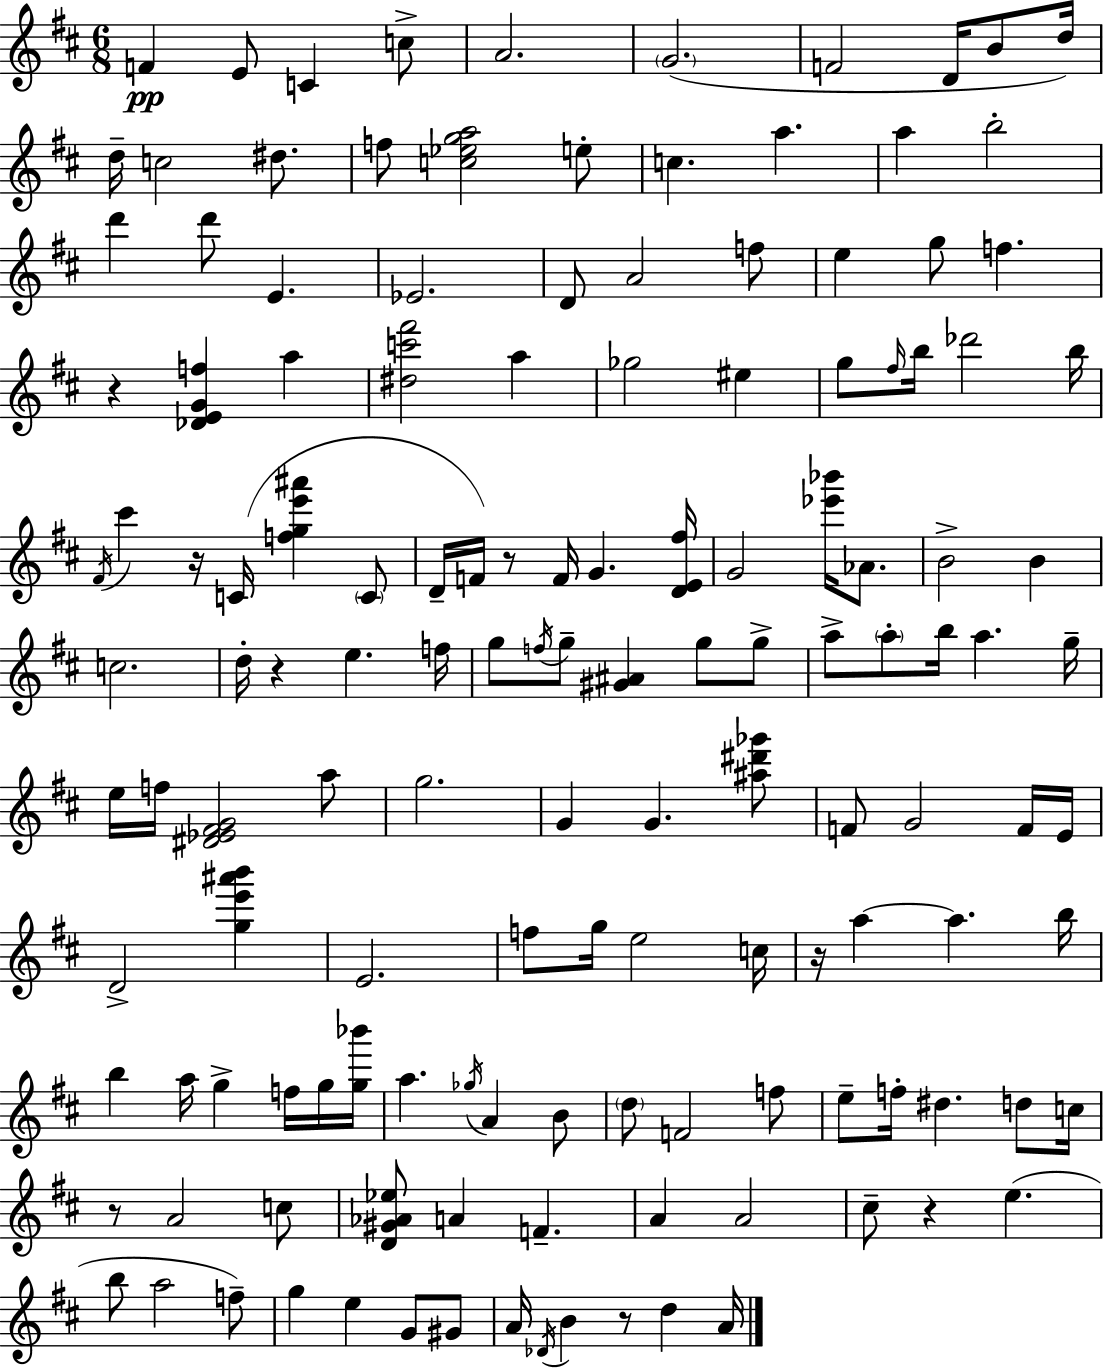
{
  \clef treble
  \numericTimeSignature
  \time 6/8
  \key d \major
  f'4\pp e'8 c'4 c''8-> | a'2. | \parenthesize g'2.( | f'2 d'16 b'8 d''16) | \break d''16-- c''2 dis''8. | f''8 <c'' ees'' g'' a''>2 e''8-. | c''4. a''4. | a''4 b''2-. | \break d'''4 d'''8 e'4. | ees'2. | d'8 a'2 f''8 | e''4 g''8 f''4. | \break r4 <des' e' g' f''>4 a''4 | <dis'' c''' fis'''>2 a''4 | ges''2 eis''4 | g''8 \grace { fis''16 } b''16 des'''2 b''16 | \break \acciaccatura { fis'16 } cis'''4 r16 c'16( <f'' g'' e''' ais'''>4 \parenthesize c'8 | d'16-- f'16) r8 f'16 g'4. <d' e' fis''>16 | g'2 <ees''' bes'''>16 aes'8. | b'2-> b'4 | \break c''2. | d''16-. r4 e''4. f''16 | g''8 \acciaccatura { f''16 } g''8-- <gis' ais'>4 g''8 g''8-> | a''8-> \parenthesize a''8-. b''16 a''4. g''16-- | \break e''16 f''16 <dis' ees' fis' g'>2 a''8 | g''2. | g'4 g'4. <ais'' dis''' ges'''>8 | f'8 g'2 f'16 e'16 | \break d'2-> <g'' e''' ais''' b'''>4 | e'2. | f''8 g''16 e''2 c''16 | r16 a''4~ a''4. b''16 | \break b''4 a''16 g''4-> f''16 g''16 <g'' bes'''>16 | a''4. \acciaccatura { ges''16 } a'4 b'8 | \parenthesize d''8 f'2 f''8 | e''8-- f''16-. dis''4. d''8 c''16 | \break r8 a'2 c''8 | <d' gis' aes' ees''>8 a'4 f'4.-- | a'4 a'2 | cis''8-- r4 e''4.( | \break b''8 a''2 f''8--) | g''4 e''4 g'8 gis'8 | a'16 \acciaccatura { des'16 } b'4 r8 d''4 a'16 | \bar "|."
}